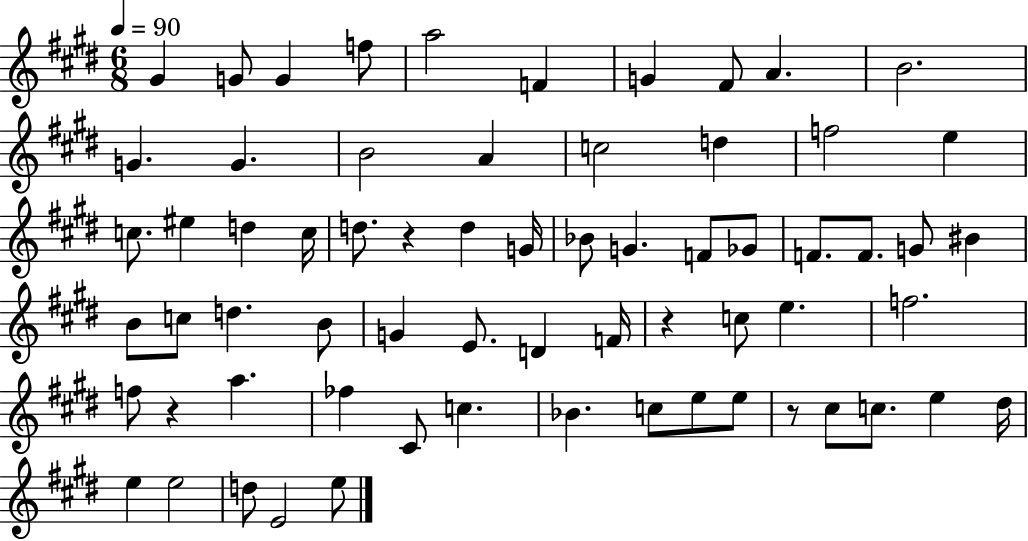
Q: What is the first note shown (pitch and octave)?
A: G#4